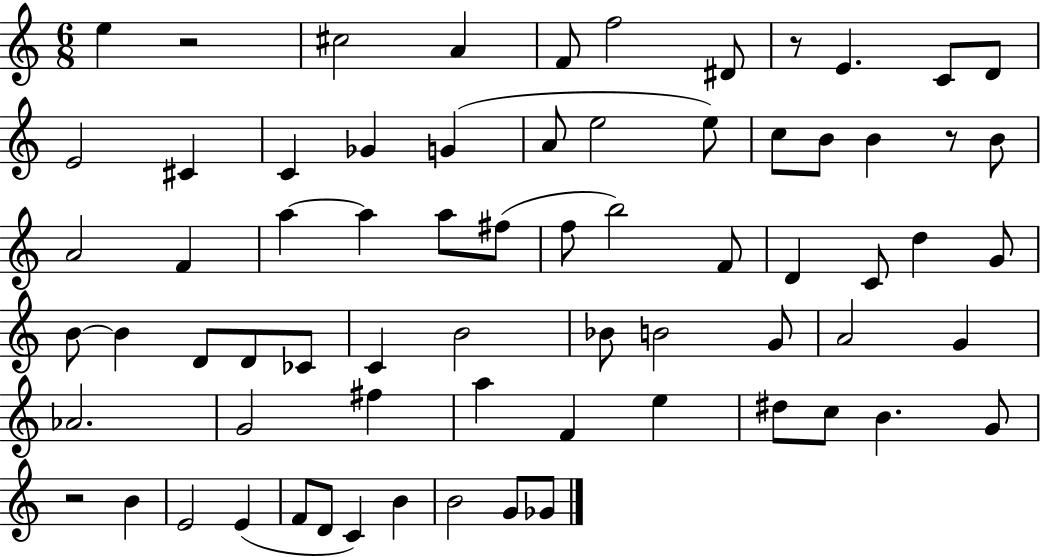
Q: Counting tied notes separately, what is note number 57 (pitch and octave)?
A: B4